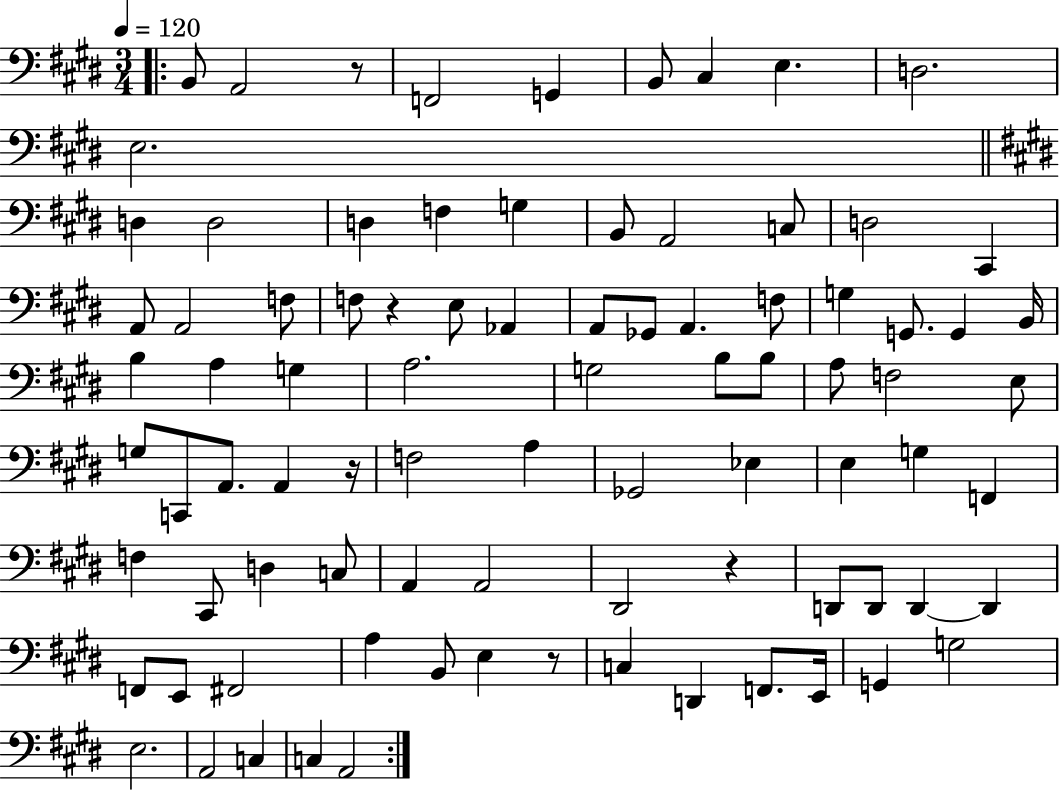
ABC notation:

X:1
T:
M:3/4
L:1/8
Q:1/4=120
K:E clef=bass
|: B,, A,,4 z | =F,,4 =G,,2 | B,, C,2 E,3 | =D,6 |
E,6 ||
K:E clef=bass
=D,2 =D,4 | =D,2 =F,2 =G,2 | B,, A,,4 =C, | =D,4 C,,2 |
A,, A,,4 =F, | =F, z2 E, _A,,2 | A,, _G,, A,,3 =F, | =G,2 =G,,3/2 =G,,2 B,,/2 |
B,2 A,2 =G,2 | A,6 | =G,4 B, B, | A, =F,4 E, |
=G, =C,, A,,3/2 A,,2 z/2 | =F,4 A,2 | _G,,4 _E,2 | E,2 =G,2 =F,,2 |
=F,2 C,, =D,2 =C, | A,,2 A,,4 | D,,4 z2 | =D,, =D,, =D,,2- =D,,2 |
=F,, E,, ^F,,4 | A,2 B,, E,2 z | =C,2 =D,,2 =F,,3/2 E,,/2 | =G,,2 =G,4 |
E,6 | A,,4 =C,2 | =C,2 A,,4 :|